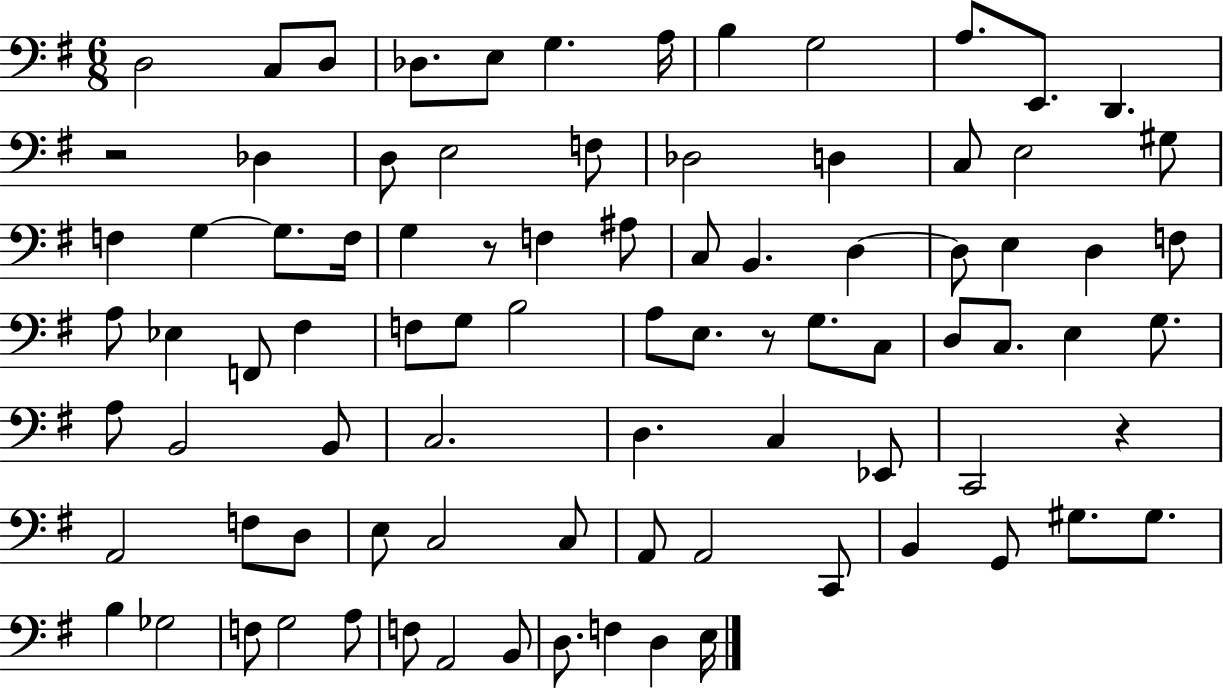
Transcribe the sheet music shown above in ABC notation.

X:1
T:
M:6/8
L:1/8
K:G clef=bass
D,4 C, D, | _D,3/2 E, G,3 A,/2 | B,2 G,4 | A,3/2 E,,3/2 D,,3 |
z4 _D,2 | D, E,4 =F, | _D,4 =D,2 | C, E,4 ^G, |
=F,2 G,2- G,3/2 =F,/2 | G,2 z =F,2 ^A, | C, B,,3 D,2- | D, E,2 D,2 =F, |
A, _E,2 =F,, ^F,2 | =F, G, B,4 | A, E,3/2 z G,3/2 C, | D, C,3/2 E,2 G,3/2 |
A, B,,4 B,, | C,6 | D,3 C,2 _E,, | C,,4 z2 |
A,,4 =F, D, | E, C,4 C, | A,, A,,4 C,, | B,,2 G,, ^G,3/2 ^G,3/2 |
B,2 _G,4 | =F, G,4 A, | =F, A,,4 B,, | D,3/2 =F,2 D,2 E,/2 |]